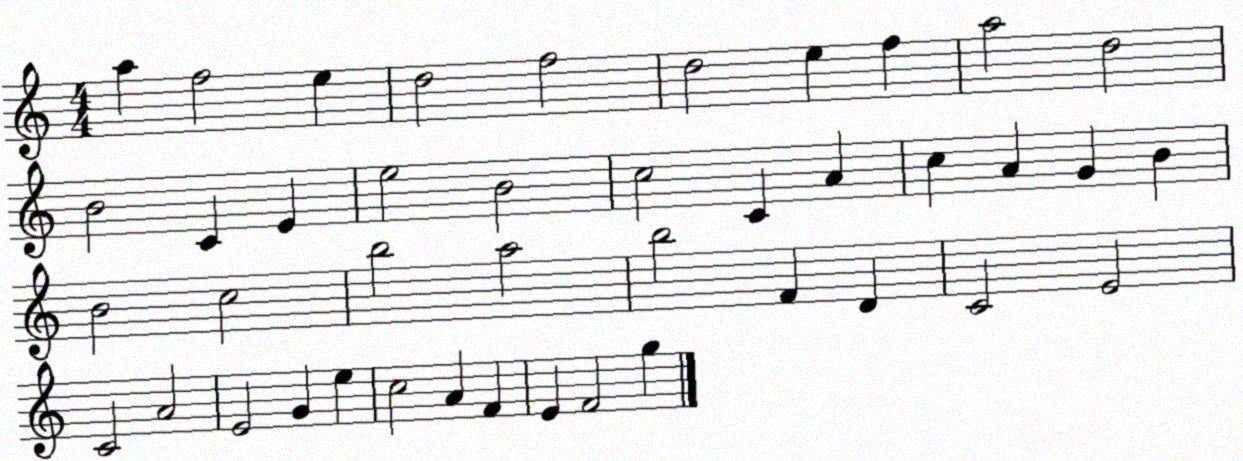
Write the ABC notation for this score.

X:1
T:
M:4/4
L:1/8
K:C
a2 f4 e2 | d4 f4 | d4 e2 f2 | a4 d4 |
B4 C2 E2 | e4 B4 | c4 C2 A2 | c2 A2 G2 B2 |
B4 c4 | b4 a4 | b4 F2 D2 | C4 E4 |
C4 A4 | E4 G2 e2 | c4 A2 F2 | E2 F4 g2 |]